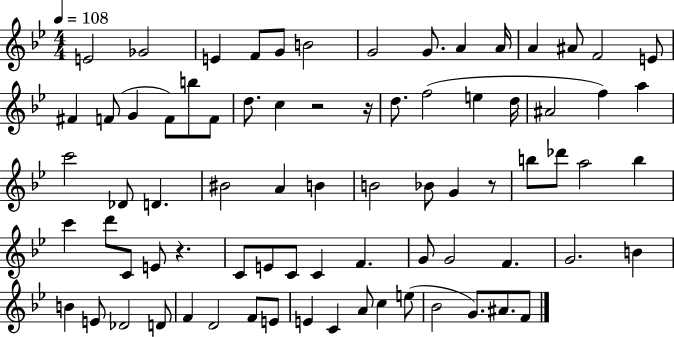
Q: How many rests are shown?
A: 4